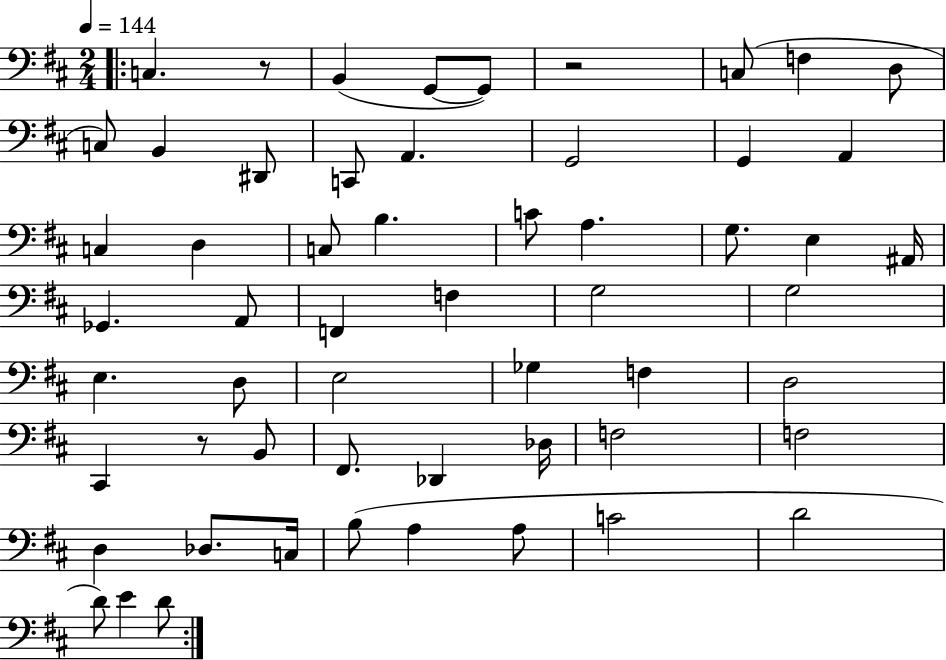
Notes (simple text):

C3/q. R/e B2/q G2/e G2/e R/h C3/e F3/q D3/e C3/e B2/q D#2/e C2/e A2/q. G2/h G2/q A2/q C3/q D3/q C3/e B3/q. C4/e A3/q. G3/e. E3/q A#2/s Gb2/q. A2/e F2/q F3/q G3/h G3/h E3/q. D3/e E3/h Gb3/q F3/q D3/h C#2/q R/e B2/e F#2/e. Db2/q Db3/s F3/h F3/h D3/q Db3/e. C3/s B3/e A3/q A3/e C4/h D4/h D4/e E4/q D4/e